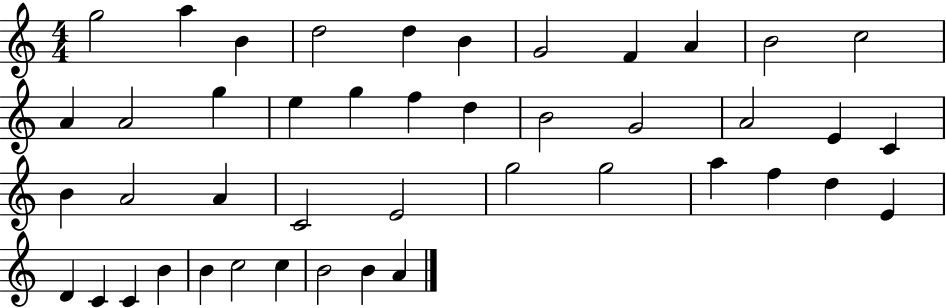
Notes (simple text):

G5/h A5/q B4/q D5/h D5/q B4/q G4/h F4/q A4/q B4/h C5/h A4/q A4/h G5/q E5/q G5/q F5/q D5/q B4/h G4/h A4/h E4/q C4/q B4/q A4/h A4/q C4/h E4/h G5/h G5/h A5/q F5/q D5/q E4/q D4/q C4/q C4/q B4/q B4/q C5/h C5/q B4/h B4/q A4/q